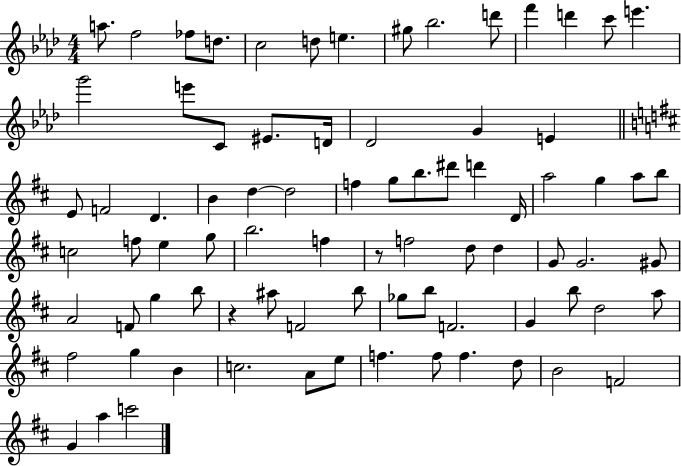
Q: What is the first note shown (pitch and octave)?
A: A5